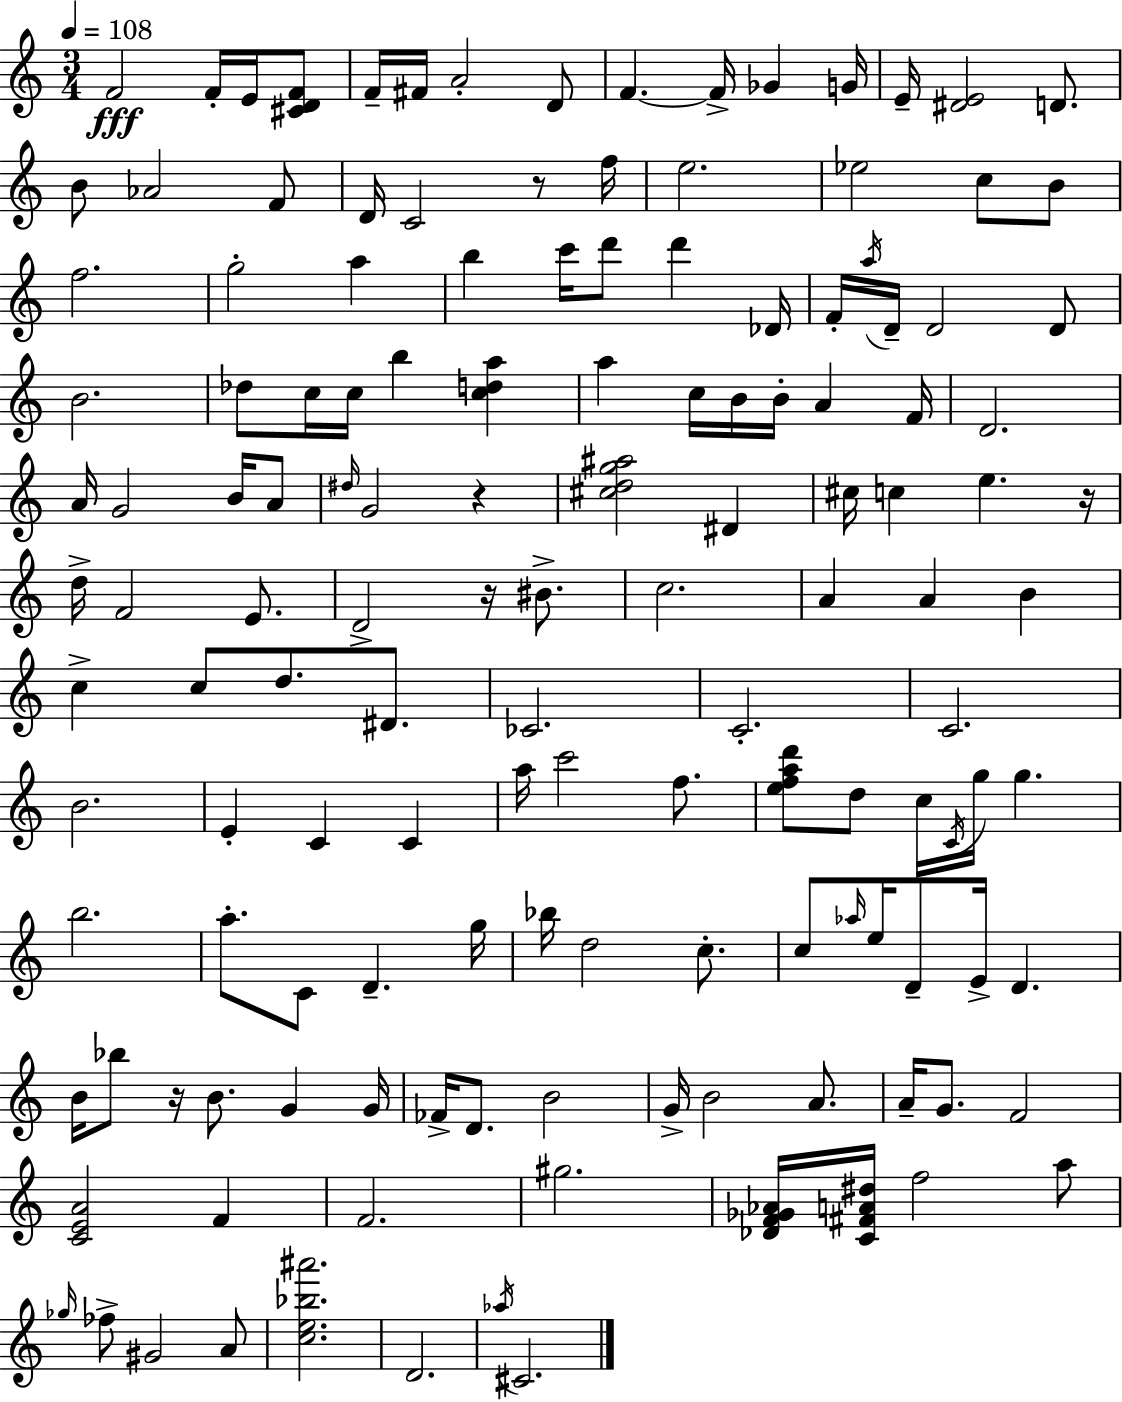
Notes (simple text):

F4/h F4/s E4/s [C#4,D4,F4]/e F4/s F#4/s A4/h D4/e F4/q. F4/s Gb4/q G4/s E4/s [D#4,E4]/h D4/e. B4/e Ab4/h F4/e D4/s C4/h R/e F5/s E5/h. Eb5/h C5/e B4/e F5/h. G5/h A5/q B5/q C6/s D6/e D6/q Db4/s F4/s {A5/s} D4/s D4/h D4/e B4/h. Db5/e C5/s C5/s B5/q [C5,D5,A5]/q A5/q C5/s B4/s B4/s A4/q F4/s D4/h. A4/s G4/h B4/s A4/e {D#5/s} G4/h R/q [C#5,D5,G5,A#5]/h D#4/q C#5/s C5/q E5/q. R/s D5/s F4/h E4/e. D4/h R/s B#4/e. C5/h. A4/q A4/q B4/q C5/q C5/e D5/e. D#4/e. Cb4/h. C4/h. C4/h. B4/h. E4/q C4/q C4/q A5/s C6/h F5/e. [E5,F5,A5,D6]/e D5/e C5/s {C4/s} G5/s G5/q. B5/h. A5/e. C4/e D4/q. G5/s Bb5/s D5/h C5/e. C5/e {Ab5/s} E5/s D4/e E4/s D4/q. B4/s Bb5/e R/s B4/e. G4/q G4/s Fb4/s D4/e. B4/h G4/s B4/h A4/e. A4/s G4/e. F4/h [C4,E4,A4]/h F4/q F4/h. G#5/h. [Db4,F4,Gb4,Ab4]/s [C4,F#4,A4,D#5]/s F5/h A5/e {Gb5/s} Fb5/e G#4/h A4/e [C5,E5,Bb5,A#6]/h. D4/h. {Ab5/s} C#4/h.